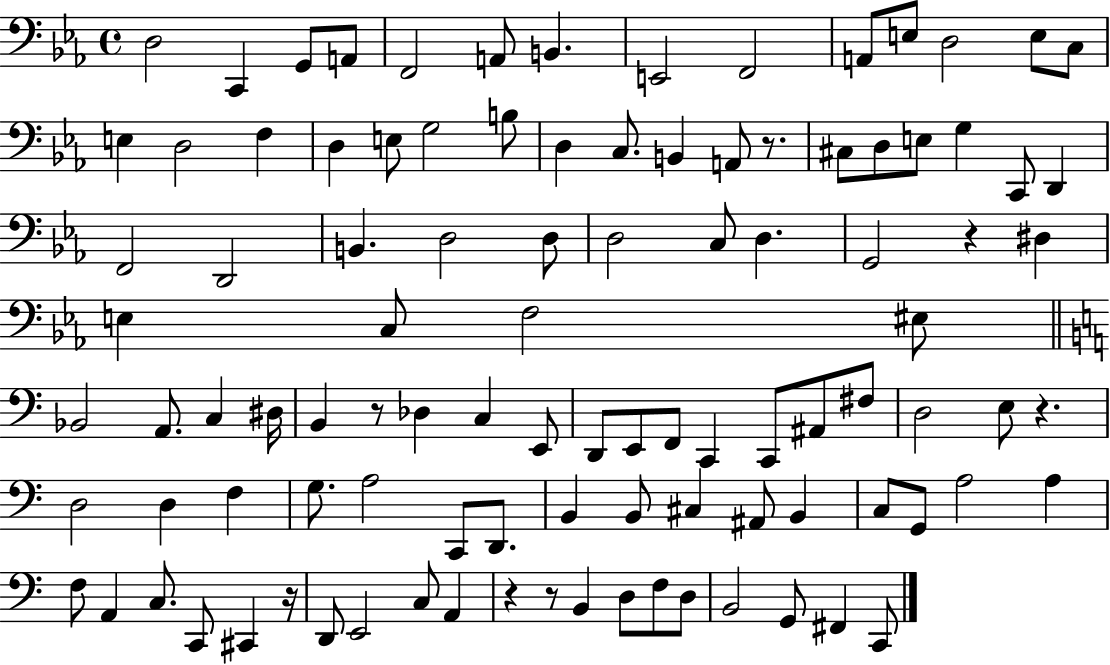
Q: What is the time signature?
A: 4/4